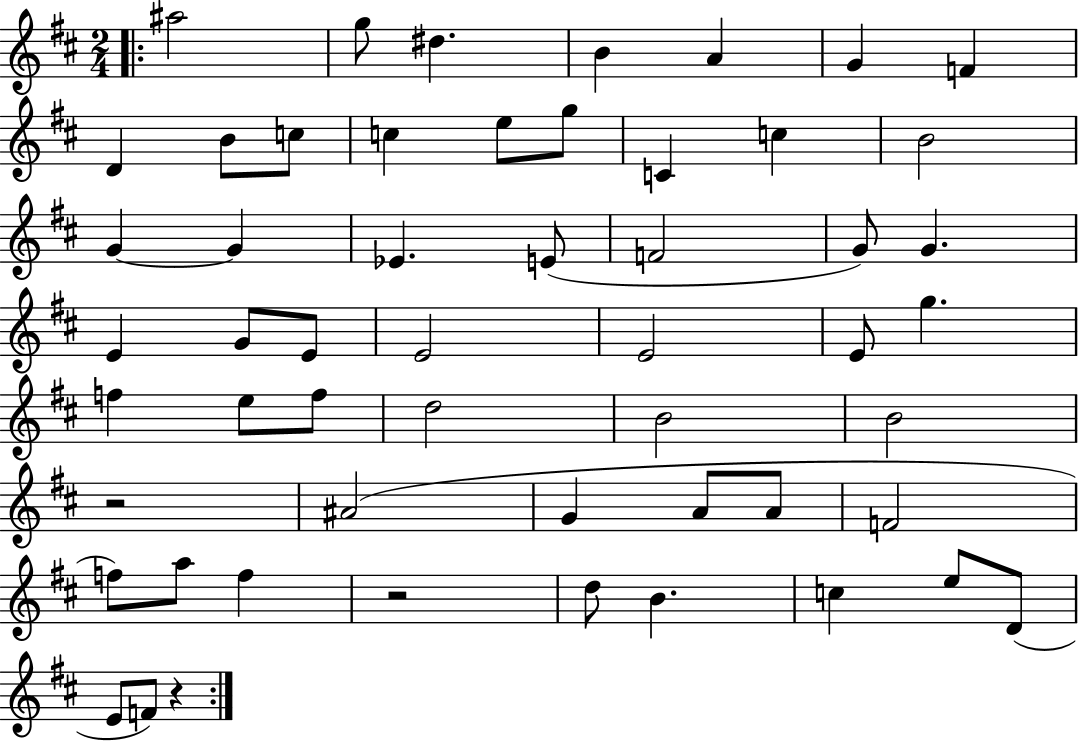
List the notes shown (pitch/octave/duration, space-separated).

A#5/h G5/e D#5/q. B4/q A4/q G4/q F4/q D4/q B4/e C5/e C5/q E5/e G5/e C4/q C5/q B4/h G4/q G4/q Eb4/q. E4/e F4/h G4/e G4/q. E4/q G4/e E4/e E4/h E4/h E4/e G5/q. F5/q E5/e F5/e D5/h B4/h B4/h R/h A#4/h G4/q A4/e A4/e F4/h F5/e A5/e F5/q R/h D5/e B4/q. C5/q E5/e D4/e E4/e F4/e R/q